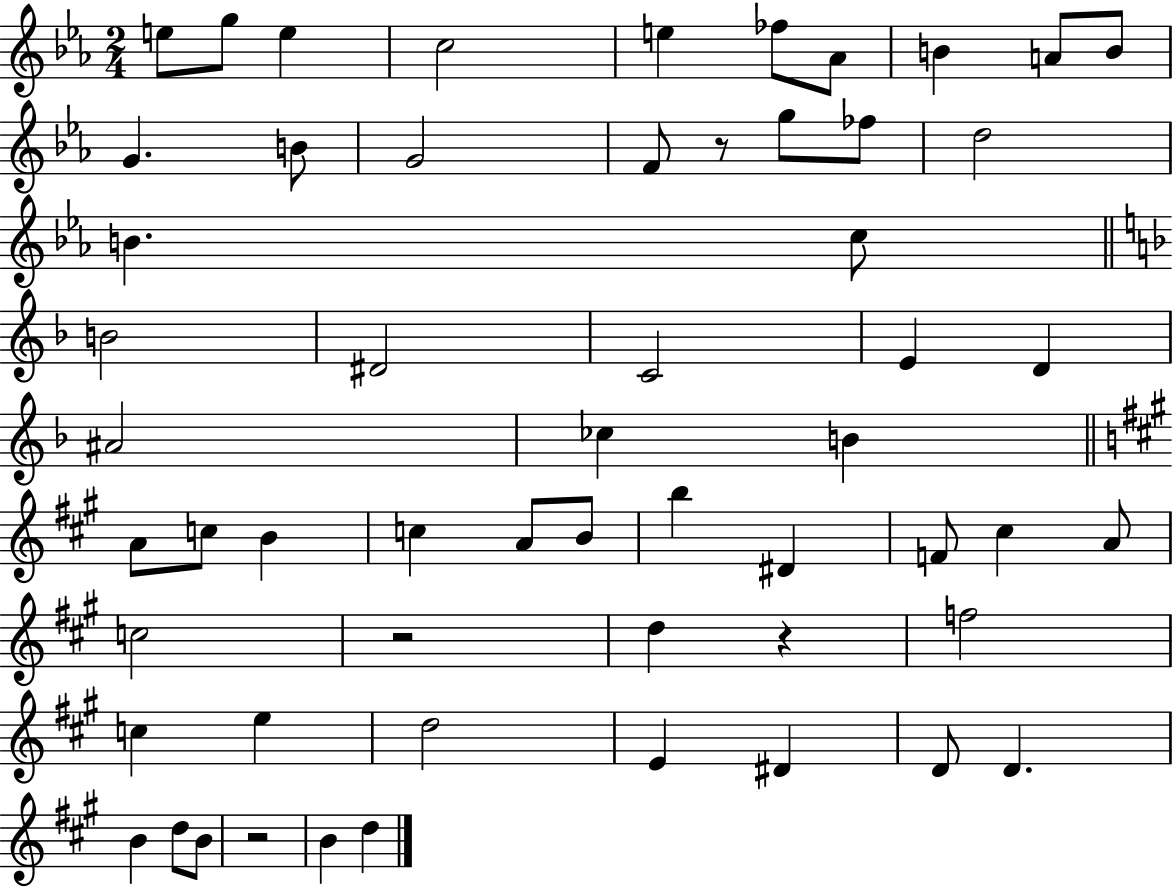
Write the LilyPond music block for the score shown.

{
  \clef treble
  \numericTimeSignature
  \time 2/4
  \key ees \major
  e''8 g''8 e''4 | c''2 | e''4 fes''8 aes'8 | b'4 a'8 b'8 | \break g'4. b'8 | g'2 | f'8 r8 g''8 fes''8 | d''2 | \break b'4. c''8 | \bar "||" \break \key f \major b'2 | dis'2 | c'2 | e'4 d'4 | \break ais'2 | ces''4 b'4 | \bar "||" \break \key a \major a'8 c''8 b'4 | c''4 a'8 b'8 | b''4 dis'4 | f'8 cis''4 a'8 | \break c''2 | r2 | d''4 r4 | f''2 | \break c''4 e''4 | d''2 | e'4 dis'4 | d'8 d'4. | \break b'4 d''8 b'8 | r2 | b'4 d''4 | \bar "|."
}